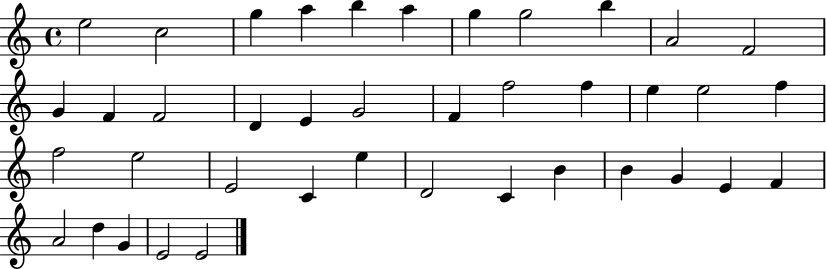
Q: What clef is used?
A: treble